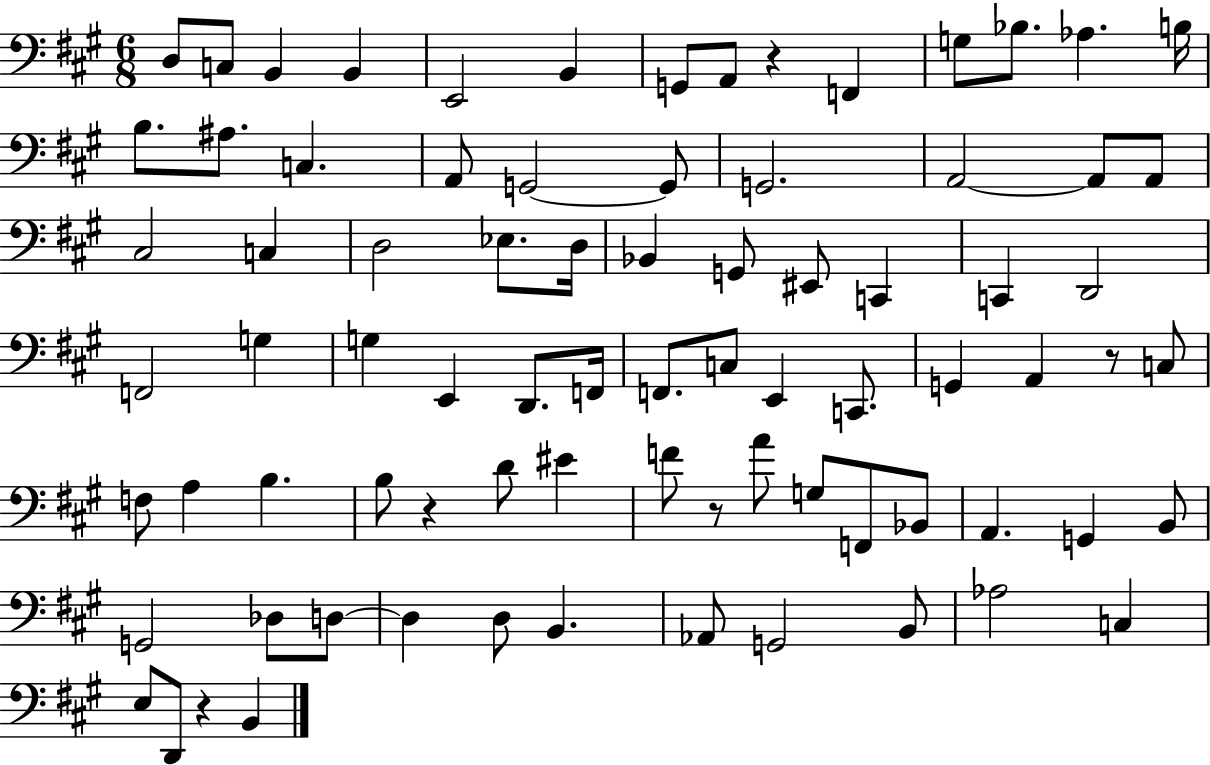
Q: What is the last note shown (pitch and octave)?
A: B2